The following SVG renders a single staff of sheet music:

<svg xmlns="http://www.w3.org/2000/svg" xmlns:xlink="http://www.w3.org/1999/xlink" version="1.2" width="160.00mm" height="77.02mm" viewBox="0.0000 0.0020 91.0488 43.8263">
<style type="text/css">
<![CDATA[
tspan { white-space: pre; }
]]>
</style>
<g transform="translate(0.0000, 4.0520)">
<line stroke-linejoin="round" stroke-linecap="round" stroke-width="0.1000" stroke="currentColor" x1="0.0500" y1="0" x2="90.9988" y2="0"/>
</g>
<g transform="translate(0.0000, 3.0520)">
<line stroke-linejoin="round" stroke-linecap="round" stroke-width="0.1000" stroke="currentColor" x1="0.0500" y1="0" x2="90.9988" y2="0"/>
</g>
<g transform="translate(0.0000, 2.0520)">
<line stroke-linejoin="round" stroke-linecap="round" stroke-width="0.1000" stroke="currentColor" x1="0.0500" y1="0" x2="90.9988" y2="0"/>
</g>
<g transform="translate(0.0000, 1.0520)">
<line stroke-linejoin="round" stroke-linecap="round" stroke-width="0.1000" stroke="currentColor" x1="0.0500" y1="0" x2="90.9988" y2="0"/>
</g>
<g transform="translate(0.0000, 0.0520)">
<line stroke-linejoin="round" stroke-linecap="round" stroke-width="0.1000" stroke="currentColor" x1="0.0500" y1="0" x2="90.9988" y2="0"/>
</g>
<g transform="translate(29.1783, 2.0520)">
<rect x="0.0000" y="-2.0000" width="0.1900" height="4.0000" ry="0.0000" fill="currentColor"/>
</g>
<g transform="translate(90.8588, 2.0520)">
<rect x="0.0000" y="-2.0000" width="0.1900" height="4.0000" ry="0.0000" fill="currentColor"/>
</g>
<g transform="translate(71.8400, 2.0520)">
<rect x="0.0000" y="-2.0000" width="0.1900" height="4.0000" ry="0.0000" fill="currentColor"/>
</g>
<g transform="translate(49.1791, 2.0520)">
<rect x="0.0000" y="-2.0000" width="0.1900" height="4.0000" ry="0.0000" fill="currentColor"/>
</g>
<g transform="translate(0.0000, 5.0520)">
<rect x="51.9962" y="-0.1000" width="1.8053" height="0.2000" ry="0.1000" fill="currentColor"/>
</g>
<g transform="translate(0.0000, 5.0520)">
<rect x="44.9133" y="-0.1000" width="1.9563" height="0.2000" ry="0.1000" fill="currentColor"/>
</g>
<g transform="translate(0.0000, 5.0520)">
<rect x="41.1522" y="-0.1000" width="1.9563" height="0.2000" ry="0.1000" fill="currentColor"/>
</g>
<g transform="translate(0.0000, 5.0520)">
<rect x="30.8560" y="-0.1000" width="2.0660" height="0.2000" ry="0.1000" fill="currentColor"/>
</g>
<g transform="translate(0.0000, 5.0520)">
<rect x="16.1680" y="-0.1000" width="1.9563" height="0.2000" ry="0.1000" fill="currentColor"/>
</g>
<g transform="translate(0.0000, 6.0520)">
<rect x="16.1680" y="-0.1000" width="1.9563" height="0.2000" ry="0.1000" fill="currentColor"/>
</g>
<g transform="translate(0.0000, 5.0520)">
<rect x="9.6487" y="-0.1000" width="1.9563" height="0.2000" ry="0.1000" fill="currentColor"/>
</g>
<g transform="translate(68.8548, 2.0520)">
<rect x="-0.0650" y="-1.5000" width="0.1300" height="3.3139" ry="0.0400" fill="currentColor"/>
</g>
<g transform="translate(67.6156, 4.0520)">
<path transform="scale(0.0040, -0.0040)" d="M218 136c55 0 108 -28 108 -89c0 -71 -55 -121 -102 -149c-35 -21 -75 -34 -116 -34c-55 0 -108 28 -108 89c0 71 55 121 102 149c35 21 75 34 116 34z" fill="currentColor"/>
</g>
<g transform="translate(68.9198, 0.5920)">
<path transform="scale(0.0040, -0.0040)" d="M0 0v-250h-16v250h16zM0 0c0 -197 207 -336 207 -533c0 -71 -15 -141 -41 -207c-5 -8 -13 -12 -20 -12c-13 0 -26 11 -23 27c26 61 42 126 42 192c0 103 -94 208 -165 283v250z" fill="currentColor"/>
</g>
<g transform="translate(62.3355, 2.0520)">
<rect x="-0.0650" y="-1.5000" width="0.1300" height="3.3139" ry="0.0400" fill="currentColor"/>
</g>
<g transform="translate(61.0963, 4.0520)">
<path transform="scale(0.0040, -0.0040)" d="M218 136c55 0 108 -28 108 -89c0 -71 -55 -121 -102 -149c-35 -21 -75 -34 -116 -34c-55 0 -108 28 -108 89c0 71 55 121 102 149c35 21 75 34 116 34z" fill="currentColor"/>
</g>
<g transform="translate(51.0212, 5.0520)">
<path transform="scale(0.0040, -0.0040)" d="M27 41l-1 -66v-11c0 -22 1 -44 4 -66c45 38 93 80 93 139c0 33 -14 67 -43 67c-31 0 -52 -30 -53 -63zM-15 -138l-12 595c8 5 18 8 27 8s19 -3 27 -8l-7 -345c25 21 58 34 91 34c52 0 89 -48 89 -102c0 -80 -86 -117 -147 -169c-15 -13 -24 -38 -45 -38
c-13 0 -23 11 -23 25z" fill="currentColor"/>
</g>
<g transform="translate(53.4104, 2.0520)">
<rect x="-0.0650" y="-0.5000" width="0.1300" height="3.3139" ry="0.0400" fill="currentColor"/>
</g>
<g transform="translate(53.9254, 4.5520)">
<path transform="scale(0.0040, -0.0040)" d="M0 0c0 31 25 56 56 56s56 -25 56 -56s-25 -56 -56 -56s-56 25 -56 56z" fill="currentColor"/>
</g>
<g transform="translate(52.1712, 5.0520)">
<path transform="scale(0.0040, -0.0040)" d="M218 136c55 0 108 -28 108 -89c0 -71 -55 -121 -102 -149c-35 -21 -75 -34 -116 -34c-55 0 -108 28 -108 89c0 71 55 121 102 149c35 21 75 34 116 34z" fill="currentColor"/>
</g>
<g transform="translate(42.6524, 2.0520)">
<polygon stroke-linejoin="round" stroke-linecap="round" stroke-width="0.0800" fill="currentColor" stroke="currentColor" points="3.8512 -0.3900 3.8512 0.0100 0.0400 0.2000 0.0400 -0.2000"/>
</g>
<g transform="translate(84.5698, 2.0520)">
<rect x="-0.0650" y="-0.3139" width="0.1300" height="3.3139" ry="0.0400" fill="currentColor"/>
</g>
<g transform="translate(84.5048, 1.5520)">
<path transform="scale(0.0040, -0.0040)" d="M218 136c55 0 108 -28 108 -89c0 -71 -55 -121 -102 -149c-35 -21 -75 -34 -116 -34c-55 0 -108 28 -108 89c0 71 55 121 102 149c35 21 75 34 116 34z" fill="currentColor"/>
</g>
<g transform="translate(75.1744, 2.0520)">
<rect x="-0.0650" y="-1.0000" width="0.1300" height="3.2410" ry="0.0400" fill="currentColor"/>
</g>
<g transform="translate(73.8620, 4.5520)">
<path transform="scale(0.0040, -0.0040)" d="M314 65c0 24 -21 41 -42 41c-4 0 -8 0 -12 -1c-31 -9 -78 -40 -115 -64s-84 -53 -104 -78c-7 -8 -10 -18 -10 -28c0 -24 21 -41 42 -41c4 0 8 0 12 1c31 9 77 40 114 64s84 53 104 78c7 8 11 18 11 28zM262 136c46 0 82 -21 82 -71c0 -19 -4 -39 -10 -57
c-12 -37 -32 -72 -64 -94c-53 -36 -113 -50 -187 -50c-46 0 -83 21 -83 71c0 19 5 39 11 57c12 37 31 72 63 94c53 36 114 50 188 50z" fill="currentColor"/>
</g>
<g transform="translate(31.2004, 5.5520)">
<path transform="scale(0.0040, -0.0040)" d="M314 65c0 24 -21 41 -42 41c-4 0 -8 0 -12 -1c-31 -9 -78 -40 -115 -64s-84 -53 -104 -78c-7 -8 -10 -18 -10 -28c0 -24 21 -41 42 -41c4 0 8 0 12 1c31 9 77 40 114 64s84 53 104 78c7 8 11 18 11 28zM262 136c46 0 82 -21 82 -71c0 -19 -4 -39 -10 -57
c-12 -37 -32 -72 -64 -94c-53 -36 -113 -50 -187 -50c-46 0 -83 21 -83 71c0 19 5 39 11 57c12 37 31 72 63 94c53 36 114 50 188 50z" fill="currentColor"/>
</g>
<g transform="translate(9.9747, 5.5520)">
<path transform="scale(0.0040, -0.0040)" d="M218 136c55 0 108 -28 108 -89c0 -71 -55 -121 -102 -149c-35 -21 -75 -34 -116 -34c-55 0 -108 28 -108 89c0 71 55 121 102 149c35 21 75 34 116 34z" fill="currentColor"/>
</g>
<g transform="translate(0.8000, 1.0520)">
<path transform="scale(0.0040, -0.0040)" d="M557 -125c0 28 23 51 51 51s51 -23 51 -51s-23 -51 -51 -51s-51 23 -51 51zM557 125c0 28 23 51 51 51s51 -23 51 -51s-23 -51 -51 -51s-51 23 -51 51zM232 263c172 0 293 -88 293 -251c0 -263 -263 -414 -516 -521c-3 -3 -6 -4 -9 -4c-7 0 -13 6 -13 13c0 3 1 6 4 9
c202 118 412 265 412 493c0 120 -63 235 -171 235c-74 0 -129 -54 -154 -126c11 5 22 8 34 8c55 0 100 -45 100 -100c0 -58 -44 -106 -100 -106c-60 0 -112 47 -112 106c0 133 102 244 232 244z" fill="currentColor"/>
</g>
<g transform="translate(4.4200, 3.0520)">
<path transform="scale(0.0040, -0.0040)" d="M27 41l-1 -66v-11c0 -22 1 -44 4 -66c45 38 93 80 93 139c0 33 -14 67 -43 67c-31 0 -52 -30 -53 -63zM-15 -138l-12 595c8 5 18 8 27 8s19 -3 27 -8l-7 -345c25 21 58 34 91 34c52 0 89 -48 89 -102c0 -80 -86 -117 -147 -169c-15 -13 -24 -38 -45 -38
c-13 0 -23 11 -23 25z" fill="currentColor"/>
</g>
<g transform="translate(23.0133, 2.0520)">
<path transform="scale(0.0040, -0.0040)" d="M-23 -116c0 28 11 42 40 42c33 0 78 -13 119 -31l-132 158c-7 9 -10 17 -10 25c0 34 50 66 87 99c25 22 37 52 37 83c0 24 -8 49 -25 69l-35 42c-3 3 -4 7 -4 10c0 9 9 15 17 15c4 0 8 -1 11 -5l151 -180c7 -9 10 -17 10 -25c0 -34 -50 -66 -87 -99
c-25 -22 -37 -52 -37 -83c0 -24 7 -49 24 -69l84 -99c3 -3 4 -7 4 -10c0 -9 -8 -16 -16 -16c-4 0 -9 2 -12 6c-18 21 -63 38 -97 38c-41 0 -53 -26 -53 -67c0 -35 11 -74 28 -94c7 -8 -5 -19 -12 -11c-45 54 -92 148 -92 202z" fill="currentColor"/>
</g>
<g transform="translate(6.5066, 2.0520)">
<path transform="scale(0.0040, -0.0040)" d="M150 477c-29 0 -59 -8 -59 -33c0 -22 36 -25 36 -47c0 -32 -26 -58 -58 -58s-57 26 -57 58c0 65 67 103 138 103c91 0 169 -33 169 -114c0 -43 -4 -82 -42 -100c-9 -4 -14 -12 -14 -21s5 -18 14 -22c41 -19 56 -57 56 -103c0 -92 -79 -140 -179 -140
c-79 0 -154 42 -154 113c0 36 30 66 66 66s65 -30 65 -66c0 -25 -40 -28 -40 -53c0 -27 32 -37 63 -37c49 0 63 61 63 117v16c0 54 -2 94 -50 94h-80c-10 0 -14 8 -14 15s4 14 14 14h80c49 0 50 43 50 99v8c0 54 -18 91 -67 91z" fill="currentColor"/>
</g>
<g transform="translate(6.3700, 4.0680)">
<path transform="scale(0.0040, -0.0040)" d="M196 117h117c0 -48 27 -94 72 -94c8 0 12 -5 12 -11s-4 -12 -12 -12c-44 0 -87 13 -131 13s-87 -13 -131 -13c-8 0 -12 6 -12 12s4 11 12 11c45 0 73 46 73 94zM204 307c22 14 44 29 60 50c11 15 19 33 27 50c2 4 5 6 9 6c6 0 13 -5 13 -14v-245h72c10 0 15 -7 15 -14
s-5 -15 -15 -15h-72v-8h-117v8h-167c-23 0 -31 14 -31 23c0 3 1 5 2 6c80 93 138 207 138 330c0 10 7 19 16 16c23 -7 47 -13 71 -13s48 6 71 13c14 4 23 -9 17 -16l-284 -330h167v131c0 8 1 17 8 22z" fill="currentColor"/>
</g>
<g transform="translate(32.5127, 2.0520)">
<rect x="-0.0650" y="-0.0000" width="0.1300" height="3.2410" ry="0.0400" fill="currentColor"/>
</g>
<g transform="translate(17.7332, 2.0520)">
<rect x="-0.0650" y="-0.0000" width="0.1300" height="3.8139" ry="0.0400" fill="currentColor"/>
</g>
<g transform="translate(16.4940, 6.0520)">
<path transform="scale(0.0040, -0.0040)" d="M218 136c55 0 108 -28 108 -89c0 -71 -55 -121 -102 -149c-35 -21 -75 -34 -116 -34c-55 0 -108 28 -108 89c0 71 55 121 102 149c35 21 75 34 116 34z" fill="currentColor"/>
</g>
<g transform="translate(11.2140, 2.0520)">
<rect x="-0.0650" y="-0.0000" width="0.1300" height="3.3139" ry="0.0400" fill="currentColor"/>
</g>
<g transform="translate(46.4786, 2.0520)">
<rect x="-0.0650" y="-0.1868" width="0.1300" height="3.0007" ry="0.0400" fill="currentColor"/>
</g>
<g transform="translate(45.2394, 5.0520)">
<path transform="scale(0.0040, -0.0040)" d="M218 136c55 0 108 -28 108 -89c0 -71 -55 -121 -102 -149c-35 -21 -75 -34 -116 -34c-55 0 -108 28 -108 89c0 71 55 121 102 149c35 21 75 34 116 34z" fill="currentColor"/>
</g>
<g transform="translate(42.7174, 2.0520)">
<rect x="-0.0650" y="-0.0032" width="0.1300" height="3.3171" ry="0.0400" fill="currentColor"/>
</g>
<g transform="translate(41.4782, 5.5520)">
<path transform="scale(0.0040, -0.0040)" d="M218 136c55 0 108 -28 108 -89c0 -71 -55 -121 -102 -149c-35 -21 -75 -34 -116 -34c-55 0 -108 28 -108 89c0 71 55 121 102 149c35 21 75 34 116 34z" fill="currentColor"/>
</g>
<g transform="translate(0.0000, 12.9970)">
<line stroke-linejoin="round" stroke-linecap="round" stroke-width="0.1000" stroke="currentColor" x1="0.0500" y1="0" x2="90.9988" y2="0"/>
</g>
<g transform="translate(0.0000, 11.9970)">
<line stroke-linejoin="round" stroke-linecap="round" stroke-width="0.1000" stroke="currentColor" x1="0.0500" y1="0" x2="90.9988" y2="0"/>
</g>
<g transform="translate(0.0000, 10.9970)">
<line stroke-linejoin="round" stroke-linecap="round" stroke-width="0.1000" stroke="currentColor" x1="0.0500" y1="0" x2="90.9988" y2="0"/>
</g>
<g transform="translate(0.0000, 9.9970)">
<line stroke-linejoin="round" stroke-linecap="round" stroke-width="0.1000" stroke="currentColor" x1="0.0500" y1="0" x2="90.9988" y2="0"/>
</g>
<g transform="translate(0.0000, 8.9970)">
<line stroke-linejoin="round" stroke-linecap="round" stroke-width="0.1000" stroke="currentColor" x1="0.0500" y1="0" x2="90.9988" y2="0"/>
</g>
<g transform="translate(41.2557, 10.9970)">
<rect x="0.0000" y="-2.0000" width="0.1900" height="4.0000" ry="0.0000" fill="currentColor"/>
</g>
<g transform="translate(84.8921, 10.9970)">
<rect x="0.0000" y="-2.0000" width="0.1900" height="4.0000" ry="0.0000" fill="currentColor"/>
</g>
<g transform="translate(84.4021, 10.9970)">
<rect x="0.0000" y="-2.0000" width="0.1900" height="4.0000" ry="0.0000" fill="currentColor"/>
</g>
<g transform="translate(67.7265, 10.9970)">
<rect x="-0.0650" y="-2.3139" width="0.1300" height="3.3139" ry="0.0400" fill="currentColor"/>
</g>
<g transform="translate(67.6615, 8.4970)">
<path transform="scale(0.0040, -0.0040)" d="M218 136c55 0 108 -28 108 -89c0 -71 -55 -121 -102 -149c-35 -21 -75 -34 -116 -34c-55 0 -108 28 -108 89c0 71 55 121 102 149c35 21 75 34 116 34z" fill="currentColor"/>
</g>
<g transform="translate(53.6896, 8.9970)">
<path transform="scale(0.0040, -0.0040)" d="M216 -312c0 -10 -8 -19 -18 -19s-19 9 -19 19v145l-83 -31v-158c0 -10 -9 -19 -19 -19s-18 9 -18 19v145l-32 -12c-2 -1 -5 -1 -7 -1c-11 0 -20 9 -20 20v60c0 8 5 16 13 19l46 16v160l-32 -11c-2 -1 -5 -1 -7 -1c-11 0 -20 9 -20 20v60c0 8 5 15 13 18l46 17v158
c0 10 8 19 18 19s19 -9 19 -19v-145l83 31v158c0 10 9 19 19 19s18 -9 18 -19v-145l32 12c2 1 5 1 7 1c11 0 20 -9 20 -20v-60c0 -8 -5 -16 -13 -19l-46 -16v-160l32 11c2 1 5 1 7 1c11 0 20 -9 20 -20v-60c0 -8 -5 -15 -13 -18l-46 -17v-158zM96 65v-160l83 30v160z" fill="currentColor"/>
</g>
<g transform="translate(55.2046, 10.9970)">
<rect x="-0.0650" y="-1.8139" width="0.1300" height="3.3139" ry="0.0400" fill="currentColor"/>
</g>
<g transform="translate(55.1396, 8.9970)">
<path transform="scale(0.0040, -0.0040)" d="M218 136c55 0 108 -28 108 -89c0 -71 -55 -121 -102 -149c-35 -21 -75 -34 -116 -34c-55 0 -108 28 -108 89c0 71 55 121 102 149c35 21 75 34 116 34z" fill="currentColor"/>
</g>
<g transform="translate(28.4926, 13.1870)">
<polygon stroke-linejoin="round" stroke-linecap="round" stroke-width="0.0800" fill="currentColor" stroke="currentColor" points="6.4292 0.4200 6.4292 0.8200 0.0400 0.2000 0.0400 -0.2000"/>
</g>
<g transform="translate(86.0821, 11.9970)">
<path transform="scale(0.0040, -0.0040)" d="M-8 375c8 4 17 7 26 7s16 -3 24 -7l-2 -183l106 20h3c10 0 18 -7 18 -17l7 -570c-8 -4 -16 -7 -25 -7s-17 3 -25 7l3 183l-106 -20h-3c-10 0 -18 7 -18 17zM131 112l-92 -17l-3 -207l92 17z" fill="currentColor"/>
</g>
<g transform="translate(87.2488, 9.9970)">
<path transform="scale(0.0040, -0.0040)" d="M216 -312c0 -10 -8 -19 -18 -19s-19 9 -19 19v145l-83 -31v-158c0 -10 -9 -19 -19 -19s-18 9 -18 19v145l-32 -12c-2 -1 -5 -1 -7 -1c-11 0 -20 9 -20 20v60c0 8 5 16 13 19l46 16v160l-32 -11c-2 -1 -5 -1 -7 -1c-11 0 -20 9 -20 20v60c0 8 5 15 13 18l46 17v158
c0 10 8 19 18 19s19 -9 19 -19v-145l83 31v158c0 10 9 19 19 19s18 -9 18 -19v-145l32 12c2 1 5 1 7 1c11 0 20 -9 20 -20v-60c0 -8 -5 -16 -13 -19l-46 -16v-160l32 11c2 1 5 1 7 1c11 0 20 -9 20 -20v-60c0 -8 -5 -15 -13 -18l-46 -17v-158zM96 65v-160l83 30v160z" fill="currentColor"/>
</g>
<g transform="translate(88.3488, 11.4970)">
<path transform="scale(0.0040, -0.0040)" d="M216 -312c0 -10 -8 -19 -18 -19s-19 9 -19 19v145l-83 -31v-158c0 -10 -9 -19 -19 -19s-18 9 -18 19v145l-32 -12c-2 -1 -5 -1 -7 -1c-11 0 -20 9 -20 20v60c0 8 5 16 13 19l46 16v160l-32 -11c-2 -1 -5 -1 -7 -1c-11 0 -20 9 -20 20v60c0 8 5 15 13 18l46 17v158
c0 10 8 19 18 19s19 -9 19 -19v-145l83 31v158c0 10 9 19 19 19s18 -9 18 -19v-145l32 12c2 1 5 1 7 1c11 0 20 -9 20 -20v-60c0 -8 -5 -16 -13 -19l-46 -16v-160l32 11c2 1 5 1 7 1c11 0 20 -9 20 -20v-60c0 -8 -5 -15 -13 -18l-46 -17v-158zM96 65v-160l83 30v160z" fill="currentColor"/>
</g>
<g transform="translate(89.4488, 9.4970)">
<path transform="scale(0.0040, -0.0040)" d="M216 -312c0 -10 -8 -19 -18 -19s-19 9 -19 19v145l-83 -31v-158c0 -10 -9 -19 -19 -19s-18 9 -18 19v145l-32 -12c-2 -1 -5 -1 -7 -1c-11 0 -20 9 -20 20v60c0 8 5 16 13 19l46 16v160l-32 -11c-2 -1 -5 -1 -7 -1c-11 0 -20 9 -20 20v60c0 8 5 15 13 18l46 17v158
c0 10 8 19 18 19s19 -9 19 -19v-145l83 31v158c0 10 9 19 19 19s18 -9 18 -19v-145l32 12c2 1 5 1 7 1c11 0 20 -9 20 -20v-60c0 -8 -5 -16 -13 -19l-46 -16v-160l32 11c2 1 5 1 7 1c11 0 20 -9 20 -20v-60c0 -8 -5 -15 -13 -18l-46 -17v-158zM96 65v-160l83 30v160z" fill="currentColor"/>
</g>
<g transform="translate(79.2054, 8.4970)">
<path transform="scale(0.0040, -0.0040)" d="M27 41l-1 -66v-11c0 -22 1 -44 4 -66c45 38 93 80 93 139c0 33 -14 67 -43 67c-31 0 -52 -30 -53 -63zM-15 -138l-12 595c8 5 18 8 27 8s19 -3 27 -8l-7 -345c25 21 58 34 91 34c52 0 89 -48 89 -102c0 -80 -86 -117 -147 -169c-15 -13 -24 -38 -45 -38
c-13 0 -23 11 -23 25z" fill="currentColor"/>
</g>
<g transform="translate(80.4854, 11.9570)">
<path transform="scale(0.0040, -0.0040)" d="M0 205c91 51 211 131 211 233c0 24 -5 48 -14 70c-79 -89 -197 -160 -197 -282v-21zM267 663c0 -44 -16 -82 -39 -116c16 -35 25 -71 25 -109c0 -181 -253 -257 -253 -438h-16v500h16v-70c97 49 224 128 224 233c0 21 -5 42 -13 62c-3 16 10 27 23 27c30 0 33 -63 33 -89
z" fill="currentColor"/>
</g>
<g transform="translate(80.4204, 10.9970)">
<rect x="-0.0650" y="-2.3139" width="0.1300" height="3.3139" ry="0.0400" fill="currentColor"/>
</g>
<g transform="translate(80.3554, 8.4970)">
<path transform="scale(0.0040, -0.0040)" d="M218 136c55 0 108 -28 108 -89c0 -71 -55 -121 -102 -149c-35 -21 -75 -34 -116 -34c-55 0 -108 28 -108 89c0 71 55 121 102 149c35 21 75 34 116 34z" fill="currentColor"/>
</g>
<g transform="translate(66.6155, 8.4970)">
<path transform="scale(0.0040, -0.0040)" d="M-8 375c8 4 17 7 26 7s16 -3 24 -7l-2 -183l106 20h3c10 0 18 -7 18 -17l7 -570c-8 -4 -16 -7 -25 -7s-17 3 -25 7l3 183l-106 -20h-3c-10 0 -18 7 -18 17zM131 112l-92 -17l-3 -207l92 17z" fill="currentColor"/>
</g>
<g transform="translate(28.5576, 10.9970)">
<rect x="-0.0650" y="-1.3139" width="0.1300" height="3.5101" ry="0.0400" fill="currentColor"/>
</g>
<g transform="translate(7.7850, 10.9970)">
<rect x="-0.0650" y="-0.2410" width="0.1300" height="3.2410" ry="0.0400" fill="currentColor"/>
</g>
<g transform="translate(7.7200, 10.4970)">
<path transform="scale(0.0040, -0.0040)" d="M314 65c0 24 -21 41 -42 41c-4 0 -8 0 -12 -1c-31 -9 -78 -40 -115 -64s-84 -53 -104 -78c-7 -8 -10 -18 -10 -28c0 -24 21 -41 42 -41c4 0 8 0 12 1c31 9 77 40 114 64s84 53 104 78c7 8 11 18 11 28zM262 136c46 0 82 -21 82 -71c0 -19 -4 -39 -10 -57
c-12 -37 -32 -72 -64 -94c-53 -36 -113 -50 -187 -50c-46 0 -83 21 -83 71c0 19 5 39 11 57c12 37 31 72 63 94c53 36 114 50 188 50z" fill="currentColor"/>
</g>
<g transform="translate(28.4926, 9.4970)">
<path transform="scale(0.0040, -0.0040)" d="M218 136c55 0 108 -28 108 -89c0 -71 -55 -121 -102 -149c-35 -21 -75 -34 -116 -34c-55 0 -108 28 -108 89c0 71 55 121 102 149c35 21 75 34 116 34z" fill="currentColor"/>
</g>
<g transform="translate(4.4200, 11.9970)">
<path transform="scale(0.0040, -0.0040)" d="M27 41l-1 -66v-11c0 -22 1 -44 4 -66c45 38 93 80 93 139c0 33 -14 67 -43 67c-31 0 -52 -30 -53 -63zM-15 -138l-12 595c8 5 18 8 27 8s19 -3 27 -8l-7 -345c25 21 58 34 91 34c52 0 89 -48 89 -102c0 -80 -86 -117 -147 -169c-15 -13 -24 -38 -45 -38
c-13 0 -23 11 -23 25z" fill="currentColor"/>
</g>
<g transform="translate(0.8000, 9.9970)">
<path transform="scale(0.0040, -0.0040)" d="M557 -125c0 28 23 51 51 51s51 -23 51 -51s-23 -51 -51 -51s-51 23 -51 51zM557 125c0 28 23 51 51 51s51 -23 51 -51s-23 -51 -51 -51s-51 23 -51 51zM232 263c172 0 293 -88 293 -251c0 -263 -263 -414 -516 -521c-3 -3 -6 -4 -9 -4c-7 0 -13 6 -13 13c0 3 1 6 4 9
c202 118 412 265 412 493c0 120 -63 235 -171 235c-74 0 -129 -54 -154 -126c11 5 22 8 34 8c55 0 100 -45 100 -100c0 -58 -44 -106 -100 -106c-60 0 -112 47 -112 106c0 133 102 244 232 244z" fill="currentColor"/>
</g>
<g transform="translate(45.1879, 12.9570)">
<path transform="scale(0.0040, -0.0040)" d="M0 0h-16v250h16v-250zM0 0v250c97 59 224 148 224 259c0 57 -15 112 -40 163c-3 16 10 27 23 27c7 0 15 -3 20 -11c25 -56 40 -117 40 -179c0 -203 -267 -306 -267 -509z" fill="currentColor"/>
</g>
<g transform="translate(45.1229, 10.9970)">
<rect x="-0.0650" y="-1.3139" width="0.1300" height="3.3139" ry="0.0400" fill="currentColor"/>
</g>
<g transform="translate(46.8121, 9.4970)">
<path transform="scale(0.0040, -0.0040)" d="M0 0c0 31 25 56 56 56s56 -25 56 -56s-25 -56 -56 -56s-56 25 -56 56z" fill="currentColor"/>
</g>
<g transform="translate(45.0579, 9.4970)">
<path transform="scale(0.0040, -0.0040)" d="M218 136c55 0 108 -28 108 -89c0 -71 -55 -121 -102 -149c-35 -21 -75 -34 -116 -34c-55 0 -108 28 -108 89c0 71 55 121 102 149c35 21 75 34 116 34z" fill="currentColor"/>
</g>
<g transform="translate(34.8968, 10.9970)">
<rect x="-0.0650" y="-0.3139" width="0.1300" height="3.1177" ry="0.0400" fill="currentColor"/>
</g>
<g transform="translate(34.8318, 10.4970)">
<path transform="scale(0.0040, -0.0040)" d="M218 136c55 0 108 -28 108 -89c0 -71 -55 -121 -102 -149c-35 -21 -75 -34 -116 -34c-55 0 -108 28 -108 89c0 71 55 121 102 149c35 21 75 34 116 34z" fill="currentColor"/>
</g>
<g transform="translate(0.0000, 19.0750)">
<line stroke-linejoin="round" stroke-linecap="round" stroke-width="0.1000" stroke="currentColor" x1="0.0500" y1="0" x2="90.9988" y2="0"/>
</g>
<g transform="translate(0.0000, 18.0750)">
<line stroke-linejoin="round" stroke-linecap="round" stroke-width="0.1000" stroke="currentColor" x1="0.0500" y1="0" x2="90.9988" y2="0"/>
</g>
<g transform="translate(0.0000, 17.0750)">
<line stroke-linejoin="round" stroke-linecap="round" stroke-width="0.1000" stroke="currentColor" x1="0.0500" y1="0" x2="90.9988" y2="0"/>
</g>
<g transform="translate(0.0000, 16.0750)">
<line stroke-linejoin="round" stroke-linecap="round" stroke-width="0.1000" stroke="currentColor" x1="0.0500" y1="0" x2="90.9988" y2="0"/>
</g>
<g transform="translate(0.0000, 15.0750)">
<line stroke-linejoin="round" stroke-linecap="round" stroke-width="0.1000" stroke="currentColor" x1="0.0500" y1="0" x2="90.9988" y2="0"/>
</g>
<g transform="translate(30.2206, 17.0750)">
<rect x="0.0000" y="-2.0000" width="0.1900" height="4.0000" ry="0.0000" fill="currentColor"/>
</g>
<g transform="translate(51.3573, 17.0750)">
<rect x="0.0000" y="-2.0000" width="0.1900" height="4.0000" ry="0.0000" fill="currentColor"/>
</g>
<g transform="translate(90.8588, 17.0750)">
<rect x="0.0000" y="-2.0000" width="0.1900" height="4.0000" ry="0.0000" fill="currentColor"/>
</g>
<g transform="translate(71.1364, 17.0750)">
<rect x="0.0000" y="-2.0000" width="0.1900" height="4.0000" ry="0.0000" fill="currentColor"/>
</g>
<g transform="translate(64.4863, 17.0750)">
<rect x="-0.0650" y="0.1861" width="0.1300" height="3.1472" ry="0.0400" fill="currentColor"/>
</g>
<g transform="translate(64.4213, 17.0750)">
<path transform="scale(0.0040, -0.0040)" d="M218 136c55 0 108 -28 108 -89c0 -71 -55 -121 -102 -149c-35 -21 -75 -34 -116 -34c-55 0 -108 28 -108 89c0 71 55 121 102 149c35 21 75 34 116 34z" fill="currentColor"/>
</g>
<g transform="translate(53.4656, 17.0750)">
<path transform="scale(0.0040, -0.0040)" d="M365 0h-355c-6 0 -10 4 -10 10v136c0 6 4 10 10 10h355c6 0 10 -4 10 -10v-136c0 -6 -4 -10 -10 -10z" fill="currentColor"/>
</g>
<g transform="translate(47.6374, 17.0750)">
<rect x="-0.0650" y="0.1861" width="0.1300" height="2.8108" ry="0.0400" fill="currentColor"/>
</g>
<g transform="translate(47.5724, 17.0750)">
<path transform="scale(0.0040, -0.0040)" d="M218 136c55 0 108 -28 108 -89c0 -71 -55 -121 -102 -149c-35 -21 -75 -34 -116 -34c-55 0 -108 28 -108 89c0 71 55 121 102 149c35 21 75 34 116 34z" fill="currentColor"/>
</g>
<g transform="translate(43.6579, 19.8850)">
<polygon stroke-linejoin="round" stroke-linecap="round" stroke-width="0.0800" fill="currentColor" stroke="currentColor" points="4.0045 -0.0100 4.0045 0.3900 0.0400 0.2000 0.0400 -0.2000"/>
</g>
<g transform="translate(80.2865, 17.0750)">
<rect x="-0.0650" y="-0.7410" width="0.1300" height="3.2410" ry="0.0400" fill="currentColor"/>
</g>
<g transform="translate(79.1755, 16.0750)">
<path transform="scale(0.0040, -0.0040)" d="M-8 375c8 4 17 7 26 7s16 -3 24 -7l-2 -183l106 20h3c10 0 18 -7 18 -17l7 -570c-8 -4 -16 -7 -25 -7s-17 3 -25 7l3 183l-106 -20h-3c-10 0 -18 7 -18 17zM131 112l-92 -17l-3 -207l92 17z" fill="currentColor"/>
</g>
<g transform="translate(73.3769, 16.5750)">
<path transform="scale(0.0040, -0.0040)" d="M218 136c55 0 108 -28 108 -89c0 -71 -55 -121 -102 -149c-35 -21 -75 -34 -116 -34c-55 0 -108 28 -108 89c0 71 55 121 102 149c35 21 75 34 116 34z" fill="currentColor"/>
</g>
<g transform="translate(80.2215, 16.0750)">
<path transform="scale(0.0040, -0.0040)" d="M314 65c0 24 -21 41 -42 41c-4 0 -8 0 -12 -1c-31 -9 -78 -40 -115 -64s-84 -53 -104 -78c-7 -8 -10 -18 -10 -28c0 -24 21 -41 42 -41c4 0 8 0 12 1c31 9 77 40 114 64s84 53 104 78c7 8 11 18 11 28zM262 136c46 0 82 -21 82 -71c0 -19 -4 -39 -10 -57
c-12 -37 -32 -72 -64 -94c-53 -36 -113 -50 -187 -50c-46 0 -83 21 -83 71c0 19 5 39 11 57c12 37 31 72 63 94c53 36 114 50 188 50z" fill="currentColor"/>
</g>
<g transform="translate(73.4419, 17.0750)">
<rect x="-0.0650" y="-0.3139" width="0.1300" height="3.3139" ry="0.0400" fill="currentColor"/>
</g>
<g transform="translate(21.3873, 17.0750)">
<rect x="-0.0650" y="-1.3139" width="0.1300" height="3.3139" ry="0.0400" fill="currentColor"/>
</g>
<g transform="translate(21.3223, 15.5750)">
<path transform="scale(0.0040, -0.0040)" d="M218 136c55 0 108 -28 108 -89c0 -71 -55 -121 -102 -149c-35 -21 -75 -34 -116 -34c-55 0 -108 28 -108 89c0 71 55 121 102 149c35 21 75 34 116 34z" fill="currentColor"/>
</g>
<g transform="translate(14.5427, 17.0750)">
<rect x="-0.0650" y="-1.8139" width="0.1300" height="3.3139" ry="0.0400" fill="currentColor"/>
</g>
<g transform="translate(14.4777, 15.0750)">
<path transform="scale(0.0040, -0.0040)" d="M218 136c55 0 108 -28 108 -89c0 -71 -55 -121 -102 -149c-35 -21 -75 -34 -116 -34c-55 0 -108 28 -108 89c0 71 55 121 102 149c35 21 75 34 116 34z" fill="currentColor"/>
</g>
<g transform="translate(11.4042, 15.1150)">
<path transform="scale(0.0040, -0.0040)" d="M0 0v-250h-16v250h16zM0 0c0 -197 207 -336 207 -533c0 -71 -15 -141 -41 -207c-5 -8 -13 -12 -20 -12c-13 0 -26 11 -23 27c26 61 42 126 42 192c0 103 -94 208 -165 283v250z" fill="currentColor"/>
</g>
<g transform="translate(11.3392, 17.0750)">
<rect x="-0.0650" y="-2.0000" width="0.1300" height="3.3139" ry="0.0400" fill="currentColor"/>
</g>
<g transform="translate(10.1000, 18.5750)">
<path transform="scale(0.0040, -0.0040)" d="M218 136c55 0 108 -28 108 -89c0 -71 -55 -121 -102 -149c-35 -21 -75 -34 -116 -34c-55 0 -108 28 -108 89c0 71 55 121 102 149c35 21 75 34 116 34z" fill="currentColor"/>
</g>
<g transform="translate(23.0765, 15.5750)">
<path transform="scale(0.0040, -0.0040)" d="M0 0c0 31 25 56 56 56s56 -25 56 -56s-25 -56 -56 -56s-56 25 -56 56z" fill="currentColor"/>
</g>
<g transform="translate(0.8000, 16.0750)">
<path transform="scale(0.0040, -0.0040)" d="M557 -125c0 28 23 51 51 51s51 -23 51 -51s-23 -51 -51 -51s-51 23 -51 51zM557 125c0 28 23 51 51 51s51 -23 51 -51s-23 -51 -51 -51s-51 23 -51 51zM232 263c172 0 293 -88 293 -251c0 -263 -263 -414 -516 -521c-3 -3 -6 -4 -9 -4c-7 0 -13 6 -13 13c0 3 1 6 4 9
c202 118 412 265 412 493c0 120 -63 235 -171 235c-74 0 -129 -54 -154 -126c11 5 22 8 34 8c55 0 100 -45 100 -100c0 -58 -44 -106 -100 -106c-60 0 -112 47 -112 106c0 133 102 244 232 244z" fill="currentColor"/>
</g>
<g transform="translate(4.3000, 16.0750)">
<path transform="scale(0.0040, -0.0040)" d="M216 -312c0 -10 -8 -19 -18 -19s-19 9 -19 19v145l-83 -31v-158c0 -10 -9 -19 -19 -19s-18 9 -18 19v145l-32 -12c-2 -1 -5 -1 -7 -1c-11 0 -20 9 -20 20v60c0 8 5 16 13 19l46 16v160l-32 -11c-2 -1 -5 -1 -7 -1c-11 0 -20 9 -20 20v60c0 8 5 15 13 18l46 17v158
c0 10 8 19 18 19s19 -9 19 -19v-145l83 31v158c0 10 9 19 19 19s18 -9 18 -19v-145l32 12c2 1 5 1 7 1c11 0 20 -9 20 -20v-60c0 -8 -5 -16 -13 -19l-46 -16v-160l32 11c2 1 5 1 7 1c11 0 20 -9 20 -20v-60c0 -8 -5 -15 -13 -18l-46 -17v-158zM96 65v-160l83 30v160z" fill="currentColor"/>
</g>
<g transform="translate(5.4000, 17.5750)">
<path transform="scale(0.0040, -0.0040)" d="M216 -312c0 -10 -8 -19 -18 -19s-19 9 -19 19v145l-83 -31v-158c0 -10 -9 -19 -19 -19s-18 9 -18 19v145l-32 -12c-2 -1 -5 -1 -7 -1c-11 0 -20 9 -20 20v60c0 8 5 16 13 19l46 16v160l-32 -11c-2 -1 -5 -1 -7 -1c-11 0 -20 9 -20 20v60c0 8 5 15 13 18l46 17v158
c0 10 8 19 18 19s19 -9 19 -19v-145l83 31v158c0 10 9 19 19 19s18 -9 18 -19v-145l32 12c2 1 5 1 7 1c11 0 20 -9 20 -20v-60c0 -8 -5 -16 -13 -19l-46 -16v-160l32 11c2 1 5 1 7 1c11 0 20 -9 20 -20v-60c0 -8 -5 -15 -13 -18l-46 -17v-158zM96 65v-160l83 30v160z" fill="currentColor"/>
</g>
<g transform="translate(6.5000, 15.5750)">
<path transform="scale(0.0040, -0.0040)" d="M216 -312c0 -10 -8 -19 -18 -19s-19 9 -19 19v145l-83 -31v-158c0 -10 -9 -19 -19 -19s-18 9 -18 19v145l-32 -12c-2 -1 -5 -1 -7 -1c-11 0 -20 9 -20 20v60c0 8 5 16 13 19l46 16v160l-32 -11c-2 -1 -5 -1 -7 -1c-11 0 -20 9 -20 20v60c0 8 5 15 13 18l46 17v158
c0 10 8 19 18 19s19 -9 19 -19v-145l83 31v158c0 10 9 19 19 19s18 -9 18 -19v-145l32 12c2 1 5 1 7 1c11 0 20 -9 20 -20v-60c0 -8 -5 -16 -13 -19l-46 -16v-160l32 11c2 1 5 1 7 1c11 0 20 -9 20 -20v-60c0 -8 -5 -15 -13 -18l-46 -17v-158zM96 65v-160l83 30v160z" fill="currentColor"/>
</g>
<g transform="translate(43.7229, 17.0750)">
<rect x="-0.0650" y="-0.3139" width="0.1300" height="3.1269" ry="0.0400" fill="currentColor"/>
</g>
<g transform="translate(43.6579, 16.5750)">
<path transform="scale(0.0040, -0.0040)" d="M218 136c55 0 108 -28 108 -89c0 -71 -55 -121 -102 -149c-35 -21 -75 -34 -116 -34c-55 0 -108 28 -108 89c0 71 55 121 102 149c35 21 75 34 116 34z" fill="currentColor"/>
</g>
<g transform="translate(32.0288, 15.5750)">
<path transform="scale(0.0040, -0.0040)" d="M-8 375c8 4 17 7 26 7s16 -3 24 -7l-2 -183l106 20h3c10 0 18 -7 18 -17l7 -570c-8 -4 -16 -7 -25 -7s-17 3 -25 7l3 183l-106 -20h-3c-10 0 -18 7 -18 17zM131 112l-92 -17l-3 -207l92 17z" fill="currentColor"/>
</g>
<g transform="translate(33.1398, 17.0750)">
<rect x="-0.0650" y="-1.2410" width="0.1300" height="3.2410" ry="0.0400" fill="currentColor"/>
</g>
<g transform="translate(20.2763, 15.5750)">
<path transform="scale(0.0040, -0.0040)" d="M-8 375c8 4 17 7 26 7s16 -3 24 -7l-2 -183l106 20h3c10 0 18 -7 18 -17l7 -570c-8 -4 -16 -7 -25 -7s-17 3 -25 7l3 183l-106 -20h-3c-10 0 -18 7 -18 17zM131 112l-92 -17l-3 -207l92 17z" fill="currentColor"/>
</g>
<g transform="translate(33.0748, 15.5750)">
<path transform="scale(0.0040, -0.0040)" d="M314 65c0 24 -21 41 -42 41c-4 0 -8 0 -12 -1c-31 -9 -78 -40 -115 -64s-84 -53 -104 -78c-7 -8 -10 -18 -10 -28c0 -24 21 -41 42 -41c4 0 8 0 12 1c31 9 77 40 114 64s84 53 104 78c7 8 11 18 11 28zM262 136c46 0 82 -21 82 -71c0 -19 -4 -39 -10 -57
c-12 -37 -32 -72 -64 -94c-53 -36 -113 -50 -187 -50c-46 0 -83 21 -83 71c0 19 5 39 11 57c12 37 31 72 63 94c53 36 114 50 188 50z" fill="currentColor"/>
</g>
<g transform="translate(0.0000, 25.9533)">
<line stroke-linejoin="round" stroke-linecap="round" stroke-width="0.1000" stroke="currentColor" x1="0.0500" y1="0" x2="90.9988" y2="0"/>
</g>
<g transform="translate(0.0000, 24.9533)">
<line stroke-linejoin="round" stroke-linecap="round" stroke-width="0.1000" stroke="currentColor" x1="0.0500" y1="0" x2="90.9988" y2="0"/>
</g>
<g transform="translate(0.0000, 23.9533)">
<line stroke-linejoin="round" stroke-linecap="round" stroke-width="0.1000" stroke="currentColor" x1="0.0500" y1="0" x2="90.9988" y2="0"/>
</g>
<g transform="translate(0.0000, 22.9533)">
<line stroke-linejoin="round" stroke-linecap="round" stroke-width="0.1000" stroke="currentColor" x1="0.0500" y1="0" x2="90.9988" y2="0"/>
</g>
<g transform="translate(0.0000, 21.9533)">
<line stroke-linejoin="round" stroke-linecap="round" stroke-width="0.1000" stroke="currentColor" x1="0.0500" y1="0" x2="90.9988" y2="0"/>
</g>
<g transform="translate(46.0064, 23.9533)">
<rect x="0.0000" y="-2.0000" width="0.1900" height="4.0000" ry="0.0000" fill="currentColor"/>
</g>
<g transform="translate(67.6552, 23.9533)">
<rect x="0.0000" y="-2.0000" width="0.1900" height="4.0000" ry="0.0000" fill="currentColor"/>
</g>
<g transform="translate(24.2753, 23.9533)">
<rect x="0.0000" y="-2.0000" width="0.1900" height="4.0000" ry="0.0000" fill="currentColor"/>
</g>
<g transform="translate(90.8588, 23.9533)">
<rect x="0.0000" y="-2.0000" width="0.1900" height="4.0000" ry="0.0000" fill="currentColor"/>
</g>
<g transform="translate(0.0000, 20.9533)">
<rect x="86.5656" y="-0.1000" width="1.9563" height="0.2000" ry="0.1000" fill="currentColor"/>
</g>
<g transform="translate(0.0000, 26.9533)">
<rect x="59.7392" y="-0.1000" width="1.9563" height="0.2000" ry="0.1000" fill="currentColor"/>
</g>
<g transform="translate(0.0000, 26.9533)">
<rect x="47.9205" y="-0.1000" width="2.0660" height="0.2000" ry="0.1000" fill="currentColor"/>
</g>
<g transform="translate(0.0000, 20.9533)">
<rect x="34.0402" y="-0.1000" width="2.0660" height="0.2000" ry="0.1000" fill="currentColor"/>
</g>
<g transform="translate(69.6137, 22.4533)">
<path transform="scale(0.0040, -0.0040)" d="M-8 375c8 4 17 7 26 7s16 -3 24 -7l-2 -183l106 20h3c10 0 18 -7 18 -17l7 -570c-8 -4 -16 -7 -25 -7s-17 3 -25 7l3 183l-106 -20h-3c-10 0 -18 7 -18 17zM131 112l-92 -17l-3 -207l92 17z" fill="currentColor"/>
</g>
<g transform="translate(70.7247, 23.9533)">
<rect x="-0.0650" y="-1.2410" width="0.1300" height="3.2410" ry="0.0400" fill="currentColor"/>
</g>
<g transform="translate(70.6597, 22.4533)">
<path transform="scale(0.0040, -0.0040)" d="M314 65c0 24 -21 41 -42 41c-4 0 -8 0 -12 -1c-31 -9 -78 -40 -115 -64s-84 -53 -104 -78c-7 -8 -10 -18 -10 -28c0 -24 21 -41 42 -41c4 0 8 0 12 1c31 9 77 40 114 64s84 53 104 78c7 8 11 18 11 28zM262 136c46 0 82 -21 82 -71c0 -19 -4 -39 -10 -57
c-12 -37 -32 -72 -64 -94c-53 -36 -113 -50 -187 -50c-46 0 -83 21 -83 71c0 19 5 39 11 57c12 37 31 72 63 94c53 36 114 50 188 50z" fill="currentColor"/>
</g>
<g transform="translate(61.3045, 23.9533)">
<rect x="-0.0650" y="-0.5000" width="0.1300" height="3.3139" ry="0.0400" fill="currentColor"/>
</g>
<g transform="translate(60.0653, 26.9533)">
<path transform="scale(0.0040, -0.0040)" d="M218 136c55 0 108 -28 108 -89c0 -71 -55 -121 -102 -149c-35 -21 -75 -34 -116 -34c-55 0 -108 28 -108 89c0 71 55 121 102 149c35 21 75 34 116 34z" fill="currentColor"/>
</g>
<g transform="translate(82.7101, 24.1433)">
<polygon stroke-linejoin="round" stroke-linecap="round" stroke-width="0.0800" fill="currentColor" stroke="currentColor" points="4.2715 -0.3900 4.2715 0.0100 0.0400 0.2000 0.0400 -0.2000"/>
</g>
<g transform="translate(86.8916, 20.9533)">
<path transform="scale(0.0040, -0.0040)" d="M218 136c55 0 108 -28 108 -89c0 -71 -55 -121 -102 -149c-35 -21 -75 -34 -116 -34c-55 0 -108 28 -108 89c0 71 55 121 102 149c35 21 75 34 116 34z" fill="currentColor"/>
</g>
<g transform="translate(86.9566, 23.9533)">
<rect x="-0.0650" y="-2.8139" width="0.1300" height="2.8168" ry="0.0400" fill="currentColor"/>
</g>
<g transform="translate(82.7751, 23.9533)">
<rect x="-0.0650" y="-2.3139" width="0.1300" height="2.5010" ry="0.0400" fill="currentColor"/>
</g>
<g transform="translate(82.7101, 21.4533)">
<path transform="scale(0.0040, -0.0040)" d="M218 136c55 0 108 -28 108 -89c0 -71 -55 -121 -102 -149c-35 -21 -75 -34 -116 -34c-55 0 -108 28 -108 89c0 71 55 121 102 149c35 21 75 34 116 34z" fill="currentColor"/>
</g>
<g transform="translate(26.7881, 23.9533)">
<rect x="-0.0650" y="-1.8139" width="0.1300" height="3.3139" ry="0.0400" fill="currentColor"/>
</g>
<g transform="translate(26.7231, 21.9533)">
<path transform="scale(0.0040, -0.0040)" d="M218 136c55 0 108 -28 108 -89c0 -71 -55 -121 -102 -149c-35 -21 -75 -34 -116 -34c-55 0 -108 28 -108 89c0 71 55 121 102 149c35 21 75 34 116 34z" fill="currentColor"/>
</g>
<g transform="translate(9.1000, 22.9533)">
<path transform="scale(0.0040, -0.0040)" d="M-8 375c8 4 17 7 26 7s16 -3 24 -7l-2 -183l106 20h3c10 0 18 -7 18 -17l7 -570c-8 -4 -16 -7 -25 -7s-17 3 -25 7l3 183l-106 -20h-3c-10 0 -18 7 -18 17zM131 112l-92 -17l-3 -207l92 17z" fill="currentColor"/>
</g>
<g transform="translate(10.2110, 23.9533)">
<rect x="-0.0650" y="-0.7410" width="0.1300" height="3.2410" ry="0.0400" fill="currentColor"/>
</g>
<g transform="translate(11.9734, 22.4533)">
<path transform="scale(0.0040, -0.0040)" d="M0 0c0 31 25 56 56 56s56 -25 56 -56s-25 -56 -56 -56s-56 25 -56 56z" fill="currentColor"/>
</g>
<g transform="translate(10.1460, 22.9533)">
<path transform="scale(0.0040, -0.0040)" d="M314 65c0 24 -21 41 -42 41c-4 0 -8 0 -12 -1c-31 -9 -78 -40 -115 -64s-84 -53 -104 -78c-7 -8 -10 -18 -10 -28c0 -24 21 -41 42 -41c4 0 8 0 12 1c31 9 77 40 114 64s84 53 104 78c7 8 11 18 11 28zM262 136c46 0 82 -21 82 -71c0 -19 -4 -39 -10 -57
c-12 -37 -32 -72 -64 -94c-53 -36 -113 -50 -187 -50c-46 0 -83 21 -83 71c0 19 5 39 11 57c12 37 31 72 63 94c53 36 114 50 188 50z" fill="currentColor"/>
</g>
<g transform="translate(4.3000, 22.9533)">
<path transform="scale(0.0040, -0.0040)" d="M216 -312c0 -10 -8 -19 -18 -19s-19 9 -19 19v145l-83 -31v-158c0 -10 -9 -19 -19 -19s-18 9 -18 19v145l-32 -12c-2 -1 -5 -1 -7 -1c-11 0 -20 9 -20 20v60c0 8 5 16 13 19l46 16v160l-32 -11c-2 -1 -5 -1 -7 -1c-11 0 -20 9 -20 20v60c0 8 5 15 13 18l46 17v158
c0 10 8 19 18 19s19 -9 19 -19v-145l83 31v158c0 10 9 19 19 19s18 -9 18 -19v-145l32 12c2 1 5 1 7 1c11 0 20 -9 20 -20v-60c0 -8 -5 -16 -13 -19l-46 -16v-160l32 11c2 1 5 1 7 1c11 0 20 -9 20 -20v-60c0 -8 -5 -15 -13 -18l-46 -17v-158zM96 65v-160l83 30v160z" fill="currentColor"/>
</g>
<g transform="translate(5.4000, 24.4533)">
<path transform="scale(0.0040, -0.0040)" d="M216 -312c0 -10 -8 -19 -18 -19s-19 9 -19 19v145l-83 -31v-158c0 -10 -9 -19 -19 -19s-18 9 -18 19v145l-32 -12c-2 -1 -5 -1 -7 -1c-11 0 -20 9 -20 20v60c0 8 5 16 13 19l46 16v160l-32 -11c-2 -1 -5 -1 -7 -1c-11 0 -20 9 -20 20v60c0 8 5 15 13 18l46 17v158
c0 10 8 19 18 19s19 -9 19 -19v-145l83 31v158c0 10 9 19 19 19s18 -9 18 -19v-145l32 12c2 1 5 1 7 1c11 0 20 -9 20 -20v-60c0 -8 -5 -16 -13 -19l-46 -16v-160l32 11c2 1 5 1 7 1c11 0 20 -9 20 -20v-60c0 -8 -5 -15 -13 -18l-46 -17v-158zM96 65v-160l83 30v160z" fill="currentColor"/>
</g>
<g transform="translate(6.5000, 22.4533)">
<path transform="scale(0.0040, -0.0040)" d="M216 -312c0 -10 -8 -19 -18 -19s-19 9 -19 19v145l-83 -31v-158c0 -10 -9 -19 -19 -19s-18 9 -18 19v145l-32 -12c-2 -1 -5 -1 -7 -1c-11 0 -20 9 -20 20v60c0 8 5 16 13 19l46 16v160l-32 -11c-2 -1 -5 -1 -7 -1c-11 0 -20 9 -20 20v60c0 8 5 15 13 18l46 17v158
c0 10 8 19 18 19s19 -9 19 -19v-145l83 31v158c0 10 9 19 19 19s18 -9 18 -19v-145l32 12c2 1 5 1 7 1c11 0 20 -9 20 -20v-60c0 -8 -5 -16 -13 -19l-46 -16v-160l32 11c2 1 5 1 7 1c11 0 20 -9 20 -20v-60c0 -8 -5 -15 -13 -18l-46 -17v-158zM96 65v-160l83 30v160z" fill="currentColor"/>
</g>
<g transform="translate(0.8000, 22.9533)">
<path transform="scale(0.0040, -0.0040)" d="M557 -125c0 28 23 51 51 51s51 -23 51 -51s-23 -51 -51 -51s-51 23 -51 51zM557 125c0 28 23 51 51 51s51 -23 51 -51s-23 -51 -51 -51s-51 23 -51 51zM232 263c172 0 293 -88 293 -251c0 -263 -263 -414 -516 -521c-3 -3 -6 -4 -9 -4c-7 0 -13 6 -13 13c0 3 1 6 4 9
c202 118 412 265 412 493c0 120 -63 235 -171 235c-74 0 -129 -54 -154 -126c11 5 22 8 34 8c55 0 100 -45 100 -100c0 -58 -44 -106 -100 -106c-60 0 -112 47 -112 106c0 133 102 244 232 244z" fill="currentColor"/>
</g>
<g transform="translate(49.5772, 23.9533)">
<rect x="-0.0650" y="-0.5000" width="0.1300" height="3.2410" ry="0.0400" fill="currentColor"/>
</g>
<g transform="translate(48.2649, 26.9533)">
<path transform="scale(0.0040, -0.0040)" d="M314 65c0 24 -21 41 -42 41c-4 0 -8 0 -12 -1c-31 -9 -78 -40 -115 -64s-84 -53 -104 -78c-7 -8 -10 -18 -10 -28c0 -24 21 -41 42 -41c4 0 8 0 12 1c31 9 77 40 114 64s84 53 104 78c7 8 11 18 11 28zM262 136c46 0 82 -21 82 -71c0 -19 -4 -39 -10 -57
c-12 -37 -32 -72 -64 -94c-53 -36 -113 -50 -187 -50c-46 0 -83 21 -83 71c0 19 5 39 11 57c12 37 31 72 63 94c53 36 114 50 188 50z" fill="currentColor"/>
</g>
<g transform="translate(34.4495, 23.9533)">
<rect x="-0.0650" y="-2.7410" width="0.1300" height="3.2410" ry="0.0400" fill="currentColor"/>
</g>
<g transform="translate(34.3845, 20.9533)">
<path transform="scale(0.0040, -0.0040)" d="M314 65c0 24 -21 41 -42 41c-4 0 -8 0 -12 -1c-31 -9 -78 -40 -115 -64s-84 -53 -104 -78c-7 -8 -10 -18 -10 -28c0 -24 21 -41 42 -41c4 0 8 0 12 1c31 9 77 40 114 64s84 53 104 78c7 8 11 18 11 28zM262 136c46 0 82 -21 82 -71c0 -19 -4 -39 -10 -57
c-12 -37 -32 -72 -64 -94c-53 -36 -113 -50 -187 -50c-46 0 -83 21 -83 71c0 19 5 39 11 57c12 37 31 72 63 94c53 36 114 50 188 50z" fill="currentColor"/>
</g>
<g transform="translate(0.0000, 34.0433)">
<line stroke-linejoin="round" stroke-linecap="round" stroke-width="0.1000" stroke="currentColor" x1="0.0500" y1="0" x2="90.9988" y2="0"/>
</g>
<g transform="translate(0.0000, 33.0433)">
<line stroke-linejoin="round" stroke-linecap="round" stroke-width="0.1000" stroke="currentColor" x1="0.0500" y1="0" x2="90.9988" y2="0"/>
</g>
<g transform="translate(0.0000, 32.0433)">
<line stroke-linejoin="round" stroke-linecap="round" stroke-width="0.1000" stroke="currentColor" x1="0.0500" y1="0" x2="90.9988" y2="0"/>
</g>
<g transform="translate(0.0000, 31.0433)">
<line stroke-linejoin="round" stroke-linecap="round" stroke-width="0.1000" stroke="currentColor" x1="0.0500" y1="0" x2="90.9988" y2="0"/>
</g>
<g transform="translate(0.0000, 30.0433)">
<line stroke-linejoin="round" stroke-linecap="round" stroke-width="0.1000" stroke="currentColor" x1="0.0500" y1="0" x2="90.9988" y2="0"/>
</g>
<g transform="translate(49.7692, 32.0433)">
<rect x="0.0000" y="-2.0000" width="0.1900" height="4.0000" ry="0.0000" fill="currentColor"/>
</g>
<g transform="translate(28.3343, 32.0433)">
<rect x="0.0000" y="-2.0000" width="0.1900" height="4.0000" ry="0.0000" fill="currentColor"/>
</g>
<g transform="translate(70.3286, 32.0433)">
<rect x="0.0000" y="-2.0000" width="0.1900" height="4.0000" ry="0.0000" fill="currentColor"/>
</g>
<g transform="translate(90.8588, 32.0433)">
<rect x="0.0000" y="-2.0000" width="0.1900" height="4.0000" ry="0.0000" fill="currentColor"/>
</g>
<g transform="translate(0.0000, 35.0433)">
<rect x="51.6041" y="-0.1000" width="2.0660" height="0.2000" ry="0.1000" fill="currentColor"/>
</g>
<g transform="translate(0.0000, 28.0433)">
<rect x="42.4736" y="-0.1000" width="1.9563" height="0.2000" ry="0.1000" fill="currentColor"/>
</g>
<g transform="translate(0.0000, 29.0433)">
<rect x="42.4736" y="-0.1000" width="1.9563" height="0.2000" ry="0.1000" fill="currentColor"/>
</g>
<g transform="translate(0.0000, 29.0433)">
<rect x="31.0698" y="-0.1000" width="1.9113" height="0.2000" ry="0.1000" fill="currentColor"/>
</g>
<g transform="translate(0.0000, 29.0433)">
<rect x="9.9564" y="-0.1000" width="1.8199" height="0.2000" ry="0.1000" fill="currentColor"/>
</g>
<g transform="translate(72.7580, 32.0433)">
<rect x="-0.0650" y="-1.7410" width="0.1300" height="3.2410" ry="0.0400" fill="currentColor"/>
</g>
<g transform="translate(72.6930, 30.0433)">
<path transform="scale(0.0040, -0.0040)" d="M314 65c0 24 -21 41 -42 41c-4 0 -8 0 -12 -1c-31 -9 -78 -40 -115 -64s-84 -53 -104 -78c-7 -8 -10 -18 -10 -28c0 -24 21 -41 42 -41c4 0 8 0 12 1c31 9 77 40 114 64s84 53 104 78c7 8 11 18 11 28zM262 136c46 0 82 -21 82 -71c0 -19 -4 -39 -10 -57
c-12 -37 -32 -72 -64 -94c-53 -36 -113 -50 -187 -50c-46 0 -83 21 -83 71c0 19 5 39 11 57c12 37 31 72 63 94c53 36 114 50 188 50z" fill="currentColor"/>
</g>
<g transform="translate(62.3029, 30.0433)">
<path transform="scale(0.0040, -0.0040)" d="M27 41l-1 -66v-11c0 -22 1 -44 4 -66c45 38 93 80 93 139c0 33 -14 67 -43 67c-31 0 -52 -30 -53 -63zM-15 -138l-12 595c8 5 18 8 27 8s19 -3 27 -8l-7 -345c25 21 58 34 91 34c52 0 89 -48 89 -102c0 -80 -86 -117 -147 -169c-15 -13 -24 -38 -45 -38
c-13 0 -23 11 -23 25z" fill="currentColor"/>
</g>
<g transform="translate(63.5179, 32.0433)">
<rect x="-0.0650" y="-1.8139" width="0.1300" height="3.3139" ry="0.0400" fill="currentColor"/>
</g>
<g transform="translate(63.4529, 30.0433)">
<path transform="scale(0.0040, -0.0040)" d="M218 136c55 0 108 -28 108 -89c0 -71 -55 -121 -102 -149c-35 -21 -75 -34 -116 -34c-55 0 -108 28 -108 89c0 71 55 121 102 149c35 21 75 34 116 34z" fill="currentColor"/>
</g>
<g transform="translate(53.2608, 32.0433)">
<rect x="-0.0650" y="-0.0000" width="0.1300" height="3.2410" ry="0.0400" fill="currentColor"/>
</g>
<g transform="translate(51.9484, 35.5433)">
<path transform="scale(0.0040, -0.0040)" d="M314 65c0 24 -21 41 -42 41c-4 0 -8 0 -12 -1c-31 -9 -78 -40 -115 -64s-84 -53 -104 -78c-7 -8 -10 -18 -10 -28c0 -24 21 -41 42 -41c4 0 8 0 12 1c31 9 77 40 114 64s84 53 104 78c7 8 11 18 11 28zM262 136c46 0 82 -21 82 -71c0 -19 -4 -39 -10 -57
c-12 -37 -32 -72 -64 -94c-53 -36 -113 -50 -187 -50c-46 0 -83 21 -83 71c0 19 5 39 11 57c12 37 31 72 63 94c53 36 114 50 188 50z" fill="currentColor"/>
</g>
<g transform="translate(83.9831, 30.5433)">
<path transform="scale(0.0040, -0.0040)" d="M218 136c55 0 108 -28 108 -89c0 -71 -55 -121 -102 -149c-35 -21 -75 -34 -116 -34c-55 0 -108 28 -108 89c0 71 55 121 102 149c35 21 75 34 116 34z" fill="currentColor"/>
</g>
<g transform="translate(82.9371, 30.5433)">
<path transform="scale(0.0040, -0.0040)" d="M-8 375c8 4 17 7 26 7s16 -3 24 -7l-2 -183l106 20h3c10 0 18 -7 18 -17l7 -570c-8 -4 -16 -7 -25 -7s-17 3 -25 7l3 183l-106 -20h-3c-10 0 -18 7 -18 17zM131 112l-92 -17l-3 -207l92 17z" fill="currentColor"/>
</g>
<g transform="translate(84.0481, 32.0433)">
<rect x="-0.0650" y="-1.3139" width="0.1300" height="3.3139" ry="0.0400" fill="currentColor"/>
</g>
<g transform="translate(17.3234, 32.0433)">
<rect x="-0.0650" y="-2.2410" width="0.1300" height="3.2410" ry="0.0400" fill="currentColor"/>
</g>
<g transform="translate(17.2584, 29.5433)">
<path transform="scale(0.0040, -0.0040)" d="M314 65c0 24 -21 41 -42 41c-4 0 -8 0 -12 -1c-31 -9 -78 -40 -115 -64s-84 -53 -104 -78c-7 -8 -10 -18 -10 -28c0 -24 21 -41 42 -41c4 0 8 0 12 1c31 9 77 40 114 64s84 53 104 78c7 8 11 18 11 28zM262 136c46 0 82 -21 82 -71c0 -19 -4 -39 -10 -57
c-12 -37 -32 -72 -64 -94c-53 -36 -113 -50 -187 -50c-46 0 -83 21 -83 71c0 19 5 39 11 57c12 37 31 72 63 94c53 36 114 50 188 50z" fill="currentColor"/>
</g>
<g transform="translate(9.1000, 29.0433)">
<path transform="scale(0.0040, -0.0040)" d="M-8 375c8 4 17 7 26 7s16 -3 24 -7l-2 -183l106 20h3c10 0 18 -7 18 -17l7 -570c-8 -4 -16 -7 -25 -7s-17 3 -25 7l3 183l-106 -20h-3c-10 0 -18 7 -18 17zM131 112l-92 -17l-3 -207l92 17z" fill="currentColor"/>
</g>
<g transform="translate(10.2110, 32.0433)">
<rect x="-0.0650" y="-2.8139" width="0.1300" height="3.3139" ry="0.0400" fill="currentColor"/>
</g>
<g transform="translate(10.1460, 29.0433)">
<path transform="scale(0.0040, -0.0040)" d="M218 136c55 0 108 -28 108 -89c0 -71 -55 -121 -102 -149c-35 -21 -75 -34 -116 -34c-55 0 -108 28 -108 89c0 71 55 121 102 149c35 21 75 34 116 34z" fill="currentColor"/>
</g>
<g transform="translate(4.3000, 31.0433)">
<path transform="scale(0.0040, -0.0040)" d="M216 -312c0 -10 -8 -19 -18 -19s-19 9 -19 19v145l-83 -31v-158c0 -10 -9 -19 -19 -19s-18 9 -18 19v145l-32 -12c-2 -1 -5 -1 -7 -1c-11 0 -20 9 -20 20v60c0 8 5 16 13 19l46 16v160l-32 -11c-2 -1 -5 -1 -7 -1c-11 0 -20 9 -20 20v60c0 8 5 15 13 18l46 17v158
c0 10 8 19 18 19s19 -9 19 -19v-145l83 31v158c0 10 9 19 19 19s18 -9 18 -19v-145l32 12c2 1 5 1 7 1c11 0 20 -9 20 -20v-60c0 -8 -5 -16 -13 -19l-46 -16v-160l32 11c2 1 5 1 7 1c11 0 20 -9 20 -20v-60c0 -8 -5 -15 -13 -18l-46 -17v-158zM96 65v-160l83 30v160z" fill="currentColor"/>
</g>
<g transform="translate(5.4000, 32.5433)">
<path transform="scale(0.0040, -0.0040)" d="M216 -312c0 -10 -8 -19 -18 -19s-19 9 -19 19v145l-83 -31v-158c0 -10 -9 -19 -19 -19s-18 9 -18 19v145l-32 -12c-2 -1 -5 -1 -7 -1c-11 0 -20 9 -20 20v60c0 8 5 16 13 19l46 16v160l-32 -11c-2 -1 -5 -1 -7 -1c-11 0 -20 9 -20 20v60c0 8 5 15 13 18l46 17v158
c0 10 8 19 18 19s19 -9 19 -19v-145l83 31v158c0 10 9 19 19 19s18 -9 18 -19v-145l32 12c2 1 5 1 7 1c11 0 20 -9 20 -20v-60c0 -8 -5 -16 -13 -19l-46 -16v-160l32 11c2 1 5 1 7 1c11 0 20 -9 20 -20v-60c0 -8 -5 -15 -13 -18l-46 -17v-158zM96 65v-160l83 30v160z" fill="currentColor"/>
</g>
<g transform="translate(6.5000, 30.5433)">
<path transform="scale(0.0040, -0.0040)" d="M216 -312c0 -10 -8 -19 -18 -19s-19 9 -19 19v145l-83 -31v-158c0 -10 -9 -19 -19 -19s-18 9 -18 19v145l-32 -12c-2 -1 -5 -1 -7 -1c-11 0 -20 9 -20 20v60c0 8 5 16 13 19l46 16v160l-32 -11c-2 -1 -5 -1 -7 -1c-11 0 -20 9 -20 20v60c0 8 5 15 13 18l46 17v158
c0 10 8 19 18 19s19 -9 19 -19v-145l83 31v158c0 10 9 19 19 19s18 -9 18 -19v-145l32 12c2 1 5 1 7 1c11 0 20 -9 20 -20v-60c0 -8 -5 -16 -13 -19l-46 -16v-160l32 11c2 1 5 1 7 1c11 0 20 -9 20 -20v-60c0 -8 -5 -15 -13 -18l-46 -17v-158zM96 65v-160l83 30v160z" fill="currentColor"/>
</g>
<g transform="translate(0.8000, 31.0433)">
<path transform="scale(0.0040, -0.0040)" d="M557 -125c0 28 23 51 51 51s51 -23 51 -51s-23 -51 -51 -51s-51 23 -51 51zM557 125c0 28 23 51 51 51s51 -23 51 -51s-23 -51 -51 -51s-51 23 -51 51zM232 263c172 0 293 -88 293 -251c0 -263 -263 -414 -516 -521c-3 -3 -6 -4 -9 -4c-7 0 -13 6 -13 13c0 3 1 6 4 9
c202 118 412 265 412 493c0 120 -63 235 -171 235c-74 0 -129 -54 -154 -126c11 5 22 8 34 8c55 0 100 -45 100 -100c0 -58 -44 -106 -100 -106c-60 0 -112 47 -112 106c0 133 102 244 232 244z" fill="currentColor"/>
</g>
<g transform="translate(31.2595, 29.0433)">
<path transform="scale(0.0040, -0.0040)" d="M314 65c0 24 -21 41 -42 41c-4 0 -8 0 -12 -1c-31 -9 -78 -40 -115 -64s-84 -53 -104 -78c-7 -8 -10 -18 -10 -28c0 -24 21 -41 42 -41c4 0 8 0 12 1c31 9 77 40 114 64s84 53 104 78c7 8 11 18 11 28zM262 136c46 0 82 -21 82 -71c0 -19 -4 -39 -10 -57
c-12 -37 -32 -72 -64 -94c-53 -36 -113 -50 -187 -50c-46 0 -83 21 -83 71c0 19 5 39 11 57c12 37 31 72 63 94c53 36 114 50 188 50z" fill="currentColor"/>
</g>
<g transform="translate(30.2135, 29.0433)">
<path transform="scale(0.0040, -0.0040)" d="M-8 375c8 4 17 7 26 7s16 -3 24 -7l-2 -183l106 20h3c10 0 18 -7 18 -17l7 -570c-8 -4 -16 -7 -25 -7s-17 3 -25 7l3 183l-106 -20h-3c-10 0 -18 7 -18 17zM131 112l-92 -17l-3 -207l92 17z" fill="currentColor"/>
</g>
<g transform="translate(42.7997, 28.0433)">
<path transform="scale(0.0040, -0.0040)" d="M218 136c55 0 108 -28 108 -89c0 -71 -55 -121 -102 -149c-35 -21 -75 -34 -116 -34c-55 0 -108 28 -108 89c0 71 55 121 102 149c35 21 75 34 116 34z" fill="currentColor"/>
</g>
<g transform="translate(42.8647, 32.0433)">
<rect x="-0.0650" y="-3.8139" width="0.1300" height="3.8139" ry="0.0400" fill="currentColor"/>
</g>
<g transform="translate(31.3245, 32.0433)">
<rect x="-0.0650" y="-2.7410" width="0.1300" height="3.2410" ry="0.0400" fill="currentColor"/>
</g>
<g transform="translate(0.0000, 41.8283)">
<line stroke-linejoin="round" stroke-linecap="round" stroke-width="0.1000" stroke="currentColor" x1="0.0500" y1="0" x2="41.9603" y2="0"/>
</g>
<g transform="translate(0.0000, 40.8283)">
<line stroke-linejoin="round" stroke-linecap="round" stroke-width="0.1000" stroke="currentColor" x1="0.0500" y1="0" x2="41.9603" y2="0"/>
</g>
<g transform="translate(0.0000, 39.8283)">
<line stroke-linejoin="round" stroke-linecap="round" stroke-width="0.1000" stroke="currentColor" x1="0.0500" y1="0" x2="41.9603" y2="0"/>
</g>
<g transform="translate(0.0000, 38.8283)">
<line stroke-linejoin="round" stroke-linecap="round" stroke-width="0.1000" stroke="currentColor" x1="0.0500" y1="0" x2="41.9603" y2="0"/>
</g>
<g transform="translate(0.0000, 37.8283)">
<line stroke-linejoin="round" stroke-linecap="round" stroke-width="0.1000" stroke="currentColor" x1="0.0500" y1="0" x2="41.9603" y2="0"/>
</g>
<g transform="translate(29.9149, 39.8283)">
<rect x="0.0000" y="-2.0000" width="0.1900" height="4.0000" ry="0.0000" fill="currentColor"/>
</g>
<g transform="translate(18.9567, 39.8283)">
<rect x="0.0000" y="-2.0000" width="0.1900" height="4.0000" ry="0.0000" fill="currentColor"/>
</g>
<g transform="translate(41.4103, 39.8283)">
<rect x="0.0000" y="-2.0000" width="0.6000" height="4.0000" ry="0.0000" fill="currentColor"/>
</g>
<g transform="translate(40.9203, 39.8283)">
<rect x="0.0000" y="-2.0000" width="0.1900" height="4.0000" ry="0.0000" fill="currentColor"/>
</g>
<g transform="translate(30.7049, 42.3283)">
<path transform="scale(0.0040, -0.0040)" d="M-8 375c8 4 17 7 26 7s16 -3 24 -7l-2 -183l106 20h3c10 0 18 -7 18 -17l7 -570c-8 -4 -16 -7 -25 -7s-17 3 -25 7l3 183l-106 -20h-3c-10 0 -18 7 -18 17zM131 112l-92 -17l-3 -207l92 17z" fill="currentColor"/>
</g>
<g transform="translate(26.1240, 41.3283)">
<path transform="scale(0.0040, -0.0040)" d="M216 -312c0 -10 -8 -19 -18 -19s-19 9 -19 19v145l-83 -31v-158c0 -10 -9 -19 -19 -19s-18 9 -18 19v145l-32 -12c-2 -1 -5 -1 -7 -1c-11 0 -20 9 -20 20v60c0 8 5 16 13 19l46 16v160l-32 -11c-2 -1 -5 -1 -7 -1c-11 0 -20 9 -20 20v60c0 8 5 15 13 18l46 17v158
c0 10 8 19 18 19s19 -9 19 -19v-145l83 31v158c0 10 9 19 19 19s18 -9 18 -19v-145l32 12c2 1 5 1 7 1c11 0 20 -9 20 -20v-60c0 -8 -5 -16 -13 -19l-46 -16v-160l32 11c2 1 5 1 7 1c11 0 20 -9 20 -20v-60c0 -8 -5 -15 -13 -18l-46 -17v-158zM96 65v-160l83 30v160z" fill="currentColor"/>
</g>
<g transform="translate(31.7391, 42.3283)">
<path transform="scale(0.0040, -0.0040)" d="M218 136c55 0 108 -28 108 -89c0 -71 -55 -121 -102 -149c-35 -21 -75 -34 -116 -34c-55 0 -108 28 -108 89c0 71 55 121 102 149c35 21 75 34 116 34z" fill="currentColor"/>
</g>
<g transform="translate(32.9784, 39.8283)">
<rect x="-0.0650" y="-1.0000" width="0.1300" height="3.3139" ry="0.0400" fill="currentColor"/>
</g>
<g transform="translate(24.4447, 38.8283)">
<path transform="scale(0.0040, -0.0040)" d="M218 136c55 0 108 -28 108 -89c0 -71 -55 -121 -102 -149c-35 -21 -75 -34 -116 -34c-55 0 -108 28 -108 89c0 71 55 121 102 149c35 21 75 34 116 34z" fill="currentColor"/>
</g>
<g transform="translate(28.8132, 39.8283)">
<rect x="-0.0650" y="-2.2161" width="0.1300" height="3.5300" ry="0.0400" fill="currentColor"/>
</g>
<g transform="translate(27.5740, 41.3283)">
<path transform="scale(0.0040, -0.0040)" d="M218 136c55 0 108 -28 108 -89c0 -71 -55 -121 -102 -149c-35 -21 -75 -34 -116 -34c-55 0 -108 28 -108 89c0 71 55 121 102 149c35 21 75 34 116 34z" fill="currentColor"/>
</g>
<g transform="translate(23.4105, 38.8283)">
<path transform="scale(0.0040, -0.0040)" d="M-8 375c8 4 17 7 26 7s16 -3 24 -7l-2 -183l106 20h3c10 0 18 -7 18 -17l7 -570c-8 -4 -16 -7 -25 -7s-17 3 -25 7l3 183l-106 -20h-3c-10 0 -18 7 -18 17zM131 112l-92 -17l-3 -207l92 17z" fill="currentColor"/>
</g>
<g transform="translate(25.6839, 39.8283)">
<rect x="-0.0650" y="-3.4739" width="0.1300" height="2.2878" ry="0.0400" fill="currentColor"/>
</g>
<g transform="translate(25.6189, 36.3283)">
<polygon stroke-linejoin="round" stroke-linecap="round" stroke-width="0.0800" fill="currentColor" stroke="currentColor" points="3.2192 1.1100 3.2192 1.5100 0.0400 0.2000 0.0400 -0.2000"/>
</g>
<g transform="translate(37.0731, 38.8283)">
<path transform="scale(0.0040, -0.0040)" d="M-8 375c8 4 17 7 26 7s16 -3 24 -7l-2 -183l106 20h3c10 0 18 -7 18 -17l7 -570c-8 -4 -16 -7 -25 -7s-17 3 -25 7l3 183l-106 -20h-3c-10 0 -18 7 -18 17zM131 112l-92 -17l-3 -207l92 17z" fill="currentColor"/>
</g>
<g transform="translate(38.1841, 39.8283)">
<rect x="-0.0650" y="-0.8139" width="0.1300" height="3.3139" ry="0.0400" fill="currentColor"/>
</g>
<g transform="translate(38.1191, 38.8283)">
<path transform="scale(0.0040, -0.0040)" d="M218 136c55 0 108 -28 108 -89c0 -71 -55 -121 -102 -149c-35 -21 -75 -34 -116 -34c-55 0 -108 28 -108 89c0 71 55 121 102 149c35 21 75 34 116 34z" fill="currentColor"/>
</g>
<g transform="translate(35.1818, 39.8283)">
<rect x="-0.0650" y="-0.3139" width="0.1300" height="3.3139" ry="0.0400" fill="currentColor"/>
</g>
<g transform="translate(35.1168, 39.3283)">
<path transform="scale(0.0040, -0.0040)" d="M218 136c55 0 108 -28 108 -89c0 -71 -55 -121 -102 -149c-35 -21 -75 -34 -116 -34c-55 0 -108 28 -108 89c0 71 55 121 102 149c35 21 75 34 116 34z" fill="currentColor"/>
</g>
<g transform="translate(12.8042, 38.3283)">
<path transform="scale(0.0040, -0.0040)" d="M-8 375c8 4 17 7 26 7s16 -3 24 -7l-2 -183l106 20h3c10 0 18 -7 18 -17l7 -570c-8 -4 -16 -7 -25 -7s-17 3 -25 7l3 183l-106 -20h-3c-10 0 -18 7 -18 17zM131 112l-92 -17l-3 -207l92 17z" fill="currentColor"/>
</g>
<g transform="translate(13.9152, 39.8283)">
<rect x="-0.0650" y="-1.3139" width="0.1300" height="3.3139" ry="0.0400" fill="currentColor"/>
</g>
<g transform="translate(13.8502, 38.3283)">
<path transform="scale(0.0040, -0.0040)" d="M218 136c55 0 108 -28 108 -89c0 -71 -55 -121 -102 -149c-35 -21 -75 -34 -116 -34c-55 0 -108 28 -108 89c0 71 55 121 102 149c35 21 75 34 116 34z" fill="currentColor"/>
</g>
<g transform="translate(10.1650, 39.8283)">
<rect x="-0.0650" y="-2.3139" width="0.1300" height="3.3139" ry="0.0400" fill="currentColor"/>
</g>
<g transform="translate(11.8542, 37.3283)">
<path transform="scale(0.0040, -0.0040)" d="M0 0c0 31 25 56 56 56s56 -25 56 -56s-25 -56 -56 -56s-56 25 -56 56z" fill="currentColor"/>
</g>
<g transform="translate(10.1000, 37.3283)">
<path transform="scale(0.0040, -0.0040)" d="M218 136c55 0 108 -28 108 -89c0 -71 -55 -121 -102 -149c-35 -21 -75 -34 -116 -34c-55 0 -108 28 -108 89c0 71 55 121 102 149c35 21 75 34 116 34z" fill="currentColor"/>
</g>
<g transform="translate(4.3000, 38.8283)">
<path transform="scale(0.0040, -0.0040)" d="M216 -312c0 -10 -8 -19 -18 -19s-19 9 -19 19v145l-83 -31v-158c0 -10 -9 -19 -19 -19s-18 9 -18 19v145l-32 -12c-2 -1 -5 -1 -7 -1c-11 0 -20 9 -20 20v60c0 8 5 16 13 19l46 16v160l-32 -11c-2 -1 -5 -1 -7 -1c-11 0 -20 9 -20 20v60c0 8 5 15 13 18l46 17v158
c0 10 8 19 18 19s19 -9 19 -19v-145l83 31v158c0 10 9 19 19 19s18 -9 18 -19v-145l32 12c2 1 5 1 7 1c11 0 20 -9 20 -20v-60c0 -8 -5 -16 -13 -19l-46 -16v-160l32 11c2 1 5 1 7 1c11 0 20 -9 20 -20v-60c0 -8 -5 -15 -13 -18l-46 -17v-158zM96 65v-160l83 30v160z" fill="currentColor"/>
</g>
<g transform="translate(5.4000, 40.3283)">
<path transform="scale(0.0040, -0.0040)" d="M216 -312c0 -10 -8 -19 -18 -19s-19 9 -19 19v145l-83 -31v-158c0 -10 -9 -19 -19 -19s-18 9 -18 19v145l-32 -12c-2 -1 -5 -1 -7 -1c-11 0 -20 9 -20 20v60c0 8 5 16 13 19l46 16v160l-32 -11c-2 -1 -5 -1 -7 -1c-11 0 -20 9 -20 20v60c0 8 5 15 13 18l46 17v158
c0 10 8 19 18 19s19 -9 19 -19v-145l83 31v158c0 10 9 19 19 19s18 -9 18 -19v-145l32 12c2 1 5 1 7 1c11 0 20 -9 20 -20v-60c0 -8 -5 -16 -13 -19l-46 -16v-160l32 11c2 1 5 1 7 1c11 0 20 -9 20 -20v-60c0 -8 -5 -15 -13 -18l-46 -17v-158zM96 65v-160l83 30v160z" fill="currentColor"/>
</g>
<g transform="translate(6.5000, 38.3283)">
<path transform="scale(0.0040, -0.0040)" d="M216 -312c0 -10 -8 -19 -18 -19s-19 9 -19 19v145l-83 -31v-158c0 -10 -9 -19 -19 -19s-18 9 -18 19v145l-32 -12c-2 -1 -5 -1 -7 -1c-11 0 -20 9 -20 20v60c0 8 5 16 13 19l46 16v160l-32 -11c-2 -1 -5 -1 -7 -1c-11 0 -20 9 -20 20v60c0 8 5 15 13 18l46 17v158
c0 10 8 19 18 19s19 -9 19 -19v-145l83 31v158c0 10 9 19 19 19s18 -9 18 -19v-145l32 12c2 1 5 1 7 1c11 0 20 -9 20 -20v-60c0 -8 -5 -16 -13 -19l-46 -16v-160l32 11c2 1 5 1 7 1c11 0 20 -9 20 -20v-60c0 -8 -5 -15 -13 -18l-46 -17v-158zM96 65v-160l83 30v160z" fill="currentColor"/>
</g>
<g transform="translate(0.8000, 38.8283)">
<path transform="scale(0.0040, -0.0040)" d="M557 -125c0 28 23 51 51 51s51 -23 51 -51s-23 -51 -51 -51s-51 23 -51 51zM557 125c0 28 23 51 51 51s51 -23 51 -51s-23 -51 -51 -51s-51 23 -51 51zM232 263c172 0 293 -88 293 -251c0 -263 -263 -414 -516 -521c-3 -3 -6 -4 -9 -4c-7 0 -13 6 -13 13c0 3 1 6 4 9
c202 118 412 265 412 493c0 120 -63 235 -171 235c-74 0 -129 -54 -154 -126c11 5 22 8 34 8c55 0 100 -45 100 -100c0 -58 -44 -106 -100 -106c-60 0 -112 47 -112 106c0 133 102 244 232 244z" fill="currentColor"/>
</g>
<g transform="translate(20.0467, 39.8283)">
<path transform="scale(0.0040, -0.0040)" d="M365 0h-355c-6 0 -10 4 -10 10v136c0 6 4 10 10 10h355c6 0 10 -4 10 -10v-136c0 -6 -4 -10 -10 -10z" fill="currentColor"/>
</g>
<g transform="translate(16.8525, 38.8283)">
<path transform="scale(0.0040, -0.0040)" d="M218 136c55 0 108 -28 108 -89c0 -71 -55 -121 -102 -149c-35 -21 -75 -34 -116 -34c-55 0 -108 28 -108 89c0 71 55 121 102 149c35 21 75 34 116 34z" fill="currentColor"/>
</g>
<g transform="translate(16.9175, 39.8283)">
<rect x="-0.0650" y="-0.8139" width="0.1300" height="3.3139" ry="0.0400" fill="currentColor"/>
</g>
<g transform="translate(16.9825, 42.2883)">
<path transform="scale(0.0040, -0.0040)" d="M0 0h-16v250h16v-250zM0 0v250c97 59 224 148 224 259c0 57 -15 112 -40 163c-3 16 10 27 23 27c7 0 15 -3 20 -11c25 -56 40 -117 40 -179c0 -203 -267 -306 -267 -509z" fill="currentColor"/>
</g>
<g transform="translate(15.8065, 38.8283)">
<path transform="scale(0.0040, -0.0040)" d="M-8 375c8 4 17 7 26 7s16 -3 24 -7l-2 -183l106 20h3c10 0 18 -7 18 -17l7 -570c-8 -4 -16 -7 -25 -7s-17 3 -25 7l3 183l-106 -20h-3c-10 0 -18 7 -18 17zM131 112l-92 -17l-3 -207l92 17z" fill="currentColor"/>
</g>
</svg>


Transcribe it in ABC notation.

X:1
T:
M:3/4
L:1/8
K:F clef=bass
D,,2 C,,2 z2 | D,,4 D,, E,, | _E,,3 G,,2 G,, | F,,4 E,2 |
E,4 G, E, | G,3/2 ^A,2 =B,2 _B,/2 ||
K:A clef=bass
A,, A,2 =G,3 | =G,4 E, D, | z4 D,2 | E,2 =F,4 |
=F,6 | A,2 C4 | E,,4 E,,2 | =G,4 B, C |
=C2 B,4 | =C4 E2 | D,,4 _A,2 | A,4 =G,2 |
B,3 =G,2 =F, | z4 =F, ^A,, | =F,,2 E,2 =F,2 |]